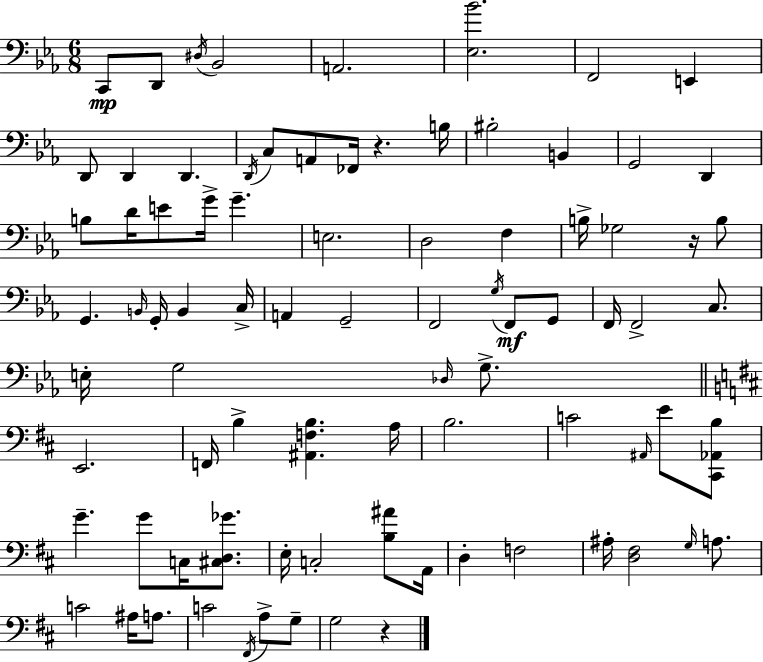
X:1
T:
M:6/8
L:1/8
K:Eb clef=bass
!mp!C,, D,, {/^D,/2} B,,4 | =A,,6 | [E,B]6 | F,,4 =E,,2 |
D,, D,,2 D,,3 | {/D,,/2} C, =A,, _F,,/2 z3 =B,/2 | .^B,4 =B,,2 | G,,4 D,,2 |
=B, D/2 =E !accent!G/2 !tenuto!G3 | =E,6 | D,4 F,2 | !accent!=B,/2 _G,4 z/2 =B, |
G,,3 {=B,,/2} .G,,/2 =B,,2 !accent!C,/2 | =A,,2 !tenuto!G,,4 | F,,4 {/G,/2} !mf!F,, G,, | F,,/2 !accent!F,,4 C,3/2 |
.=E,/2 G,4 {_D,/2} !accent!G,3/2 ||
K:Bm clef=bass
E,,6 | =F,,/2 !accent!B,2 [^A,,=F,B,]3 =A,/2 | B,6 | =C4 {^A,,/2} E [^C,,_A,,B,] |
!tenuto!G3 G =C,/2 [^C,D,_G]3/2 | .E,/2 .=C,4 [B,^A] =A,,/2 | .D,2 =F,4 | .^A,/2 [D,F,]4 {G,/2} =A,3/2 |
=C4 ^A,/2 =A,3/2 | =C4 {/F,,/2} !accent!A, !tenuto!G, | G,4 z2 |]